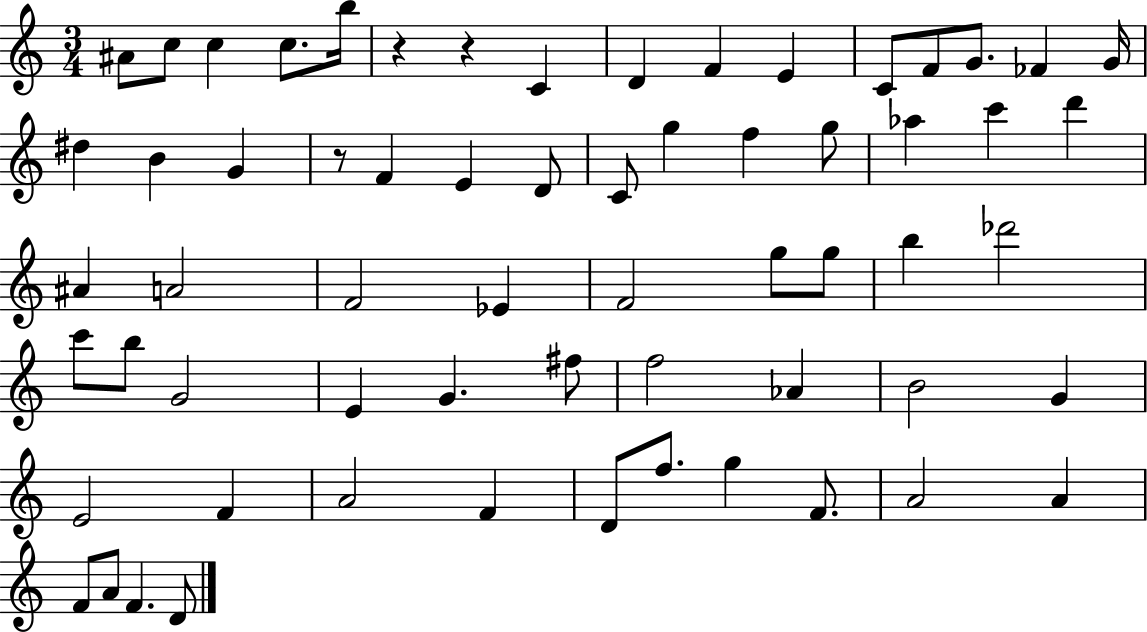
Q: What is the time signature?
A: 3/4